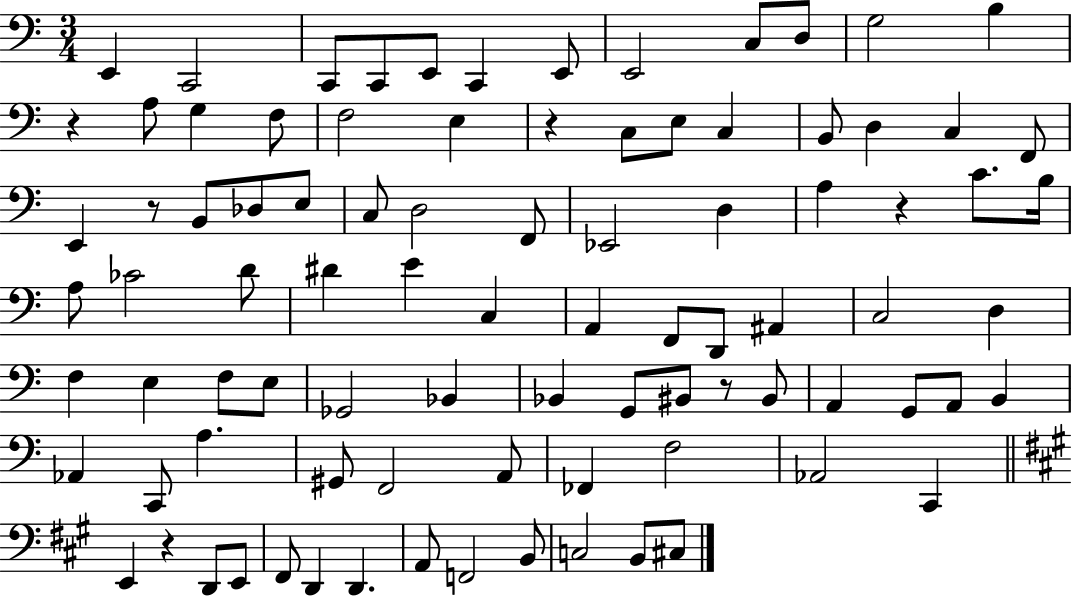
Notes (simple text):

E2/q C2/h C2/e C2/e E2/e C2/q E2/e E2/h C3/e D3/e G3/h B3/q R/q A3/e G3/q F3/e F3/h E3/q R/q C3/e E3/e C3/q B2/e D3/q C3/q F2/e E2/q R/e B2/e Db3/e E3/e C3/e D3/h F2/e Eb2/h D3/q A3/q R/q C4/e. B3/s A3/e Cb4/h D4/e D#4/q E4/q C3/q A2/q F2/e D2/e A#2/q C3/h D3/q F3/q E3/q F3/e E3/e Gb2/h Bb2/q Bb2/q G2/e B#2/e R/e B#2/e A2/q G2/e A2/e B2/q Ab2/q C2/e A3/q. G#2/e F2/h A2/e Fb2/q F3/h Ab2/h C2/q E2/q R/q D2/e E2/e F#2/e D2/q D2/q. A2/e F2/h B2/e C3/h B2/e C#3/e